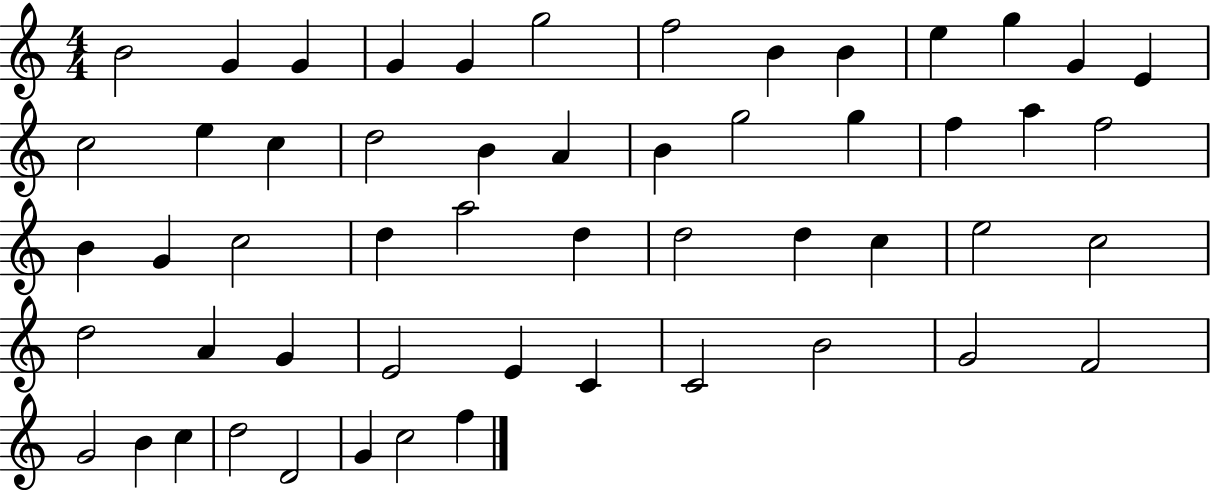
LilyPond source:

{
  \clef treble
  \numericTimeSignature
  \time 4/4
  \key c \major
  b'2 g'4 g'4 | g'4 g'4 g''2 | f''2 b'4 b'4 | e''4 g''4 g'4 e'4 | \break c''2 e''4 c''4 | d''2 b'4 a'4 | b'4 g''2 g''4 | f''4 a''4 f''2 | \break b'4 g'4 c''2 | d''4 a''2 d''4 | d''2 d''4 c''4 | e''2 c''2 | \break d''2 a'4 g'4 | e'2 e'4 c'4 | c'2 b'2 | g'2 f'2 | \break g'2 b'4 c''4 | d''2 d'2 | g'4 c''2 f''4 | \bar "|."
}